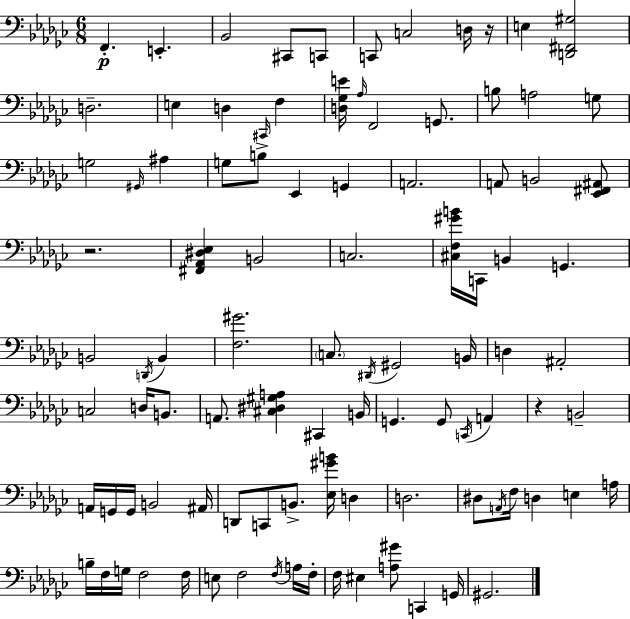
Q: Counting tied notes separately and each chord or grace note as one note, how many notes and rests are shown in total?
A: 98